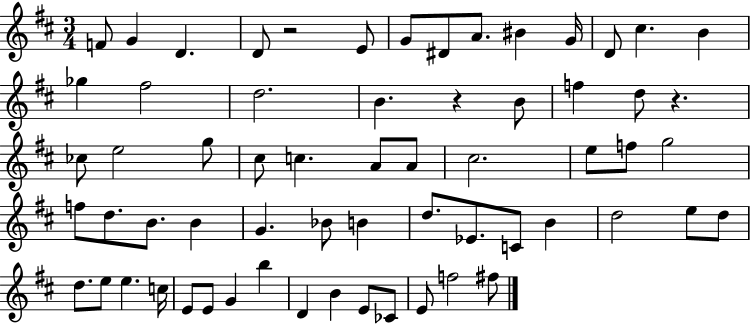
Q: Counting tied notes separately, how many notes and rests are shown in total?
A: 63